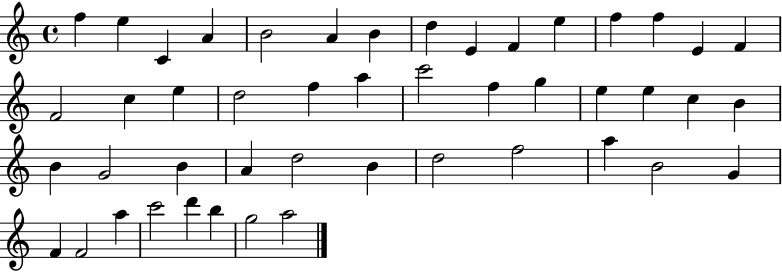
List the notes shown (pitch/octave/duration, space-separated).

F5/q E5/q C4/q A4/q B4/h A4/q B4/q D5/q E4/q F4/q E5/q F5/q F5/q E4/q F4/q F4/h C5/q E5/q D5/h F5/q A5/q C6/h F5/q G5/q E5/q E5/q C5/q B4/q B4/q G4/h B4/q A4/q D5/h B4/q D5/h F5/h A5/q B4/h G4/q F4/q F4/h A5/q C6/h D6/q B5/q G5/h A5/h